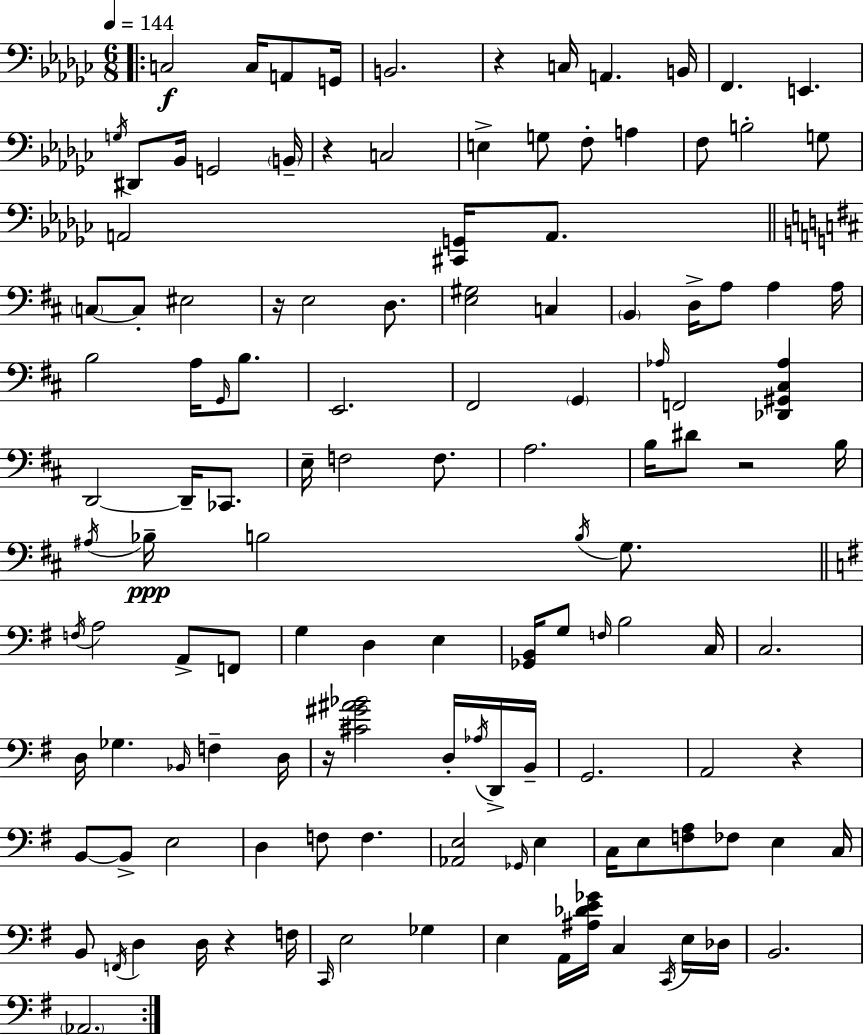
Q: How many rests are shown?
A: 7